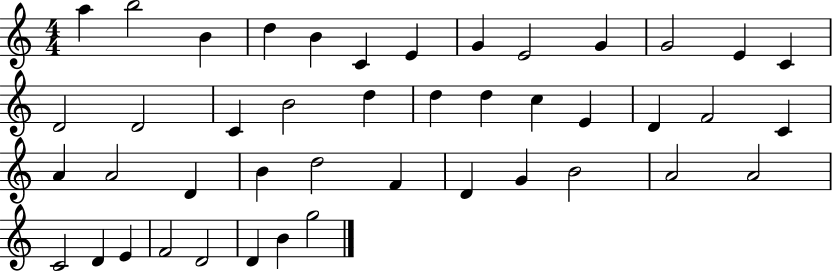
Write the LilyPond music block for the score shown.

{
  \clef treble
  \numericTimeSignature
  \time 4/4
  \key c \major
  a''4 b''2 b'4 | d''4 b'4 c'4 e'4 | g'4 e'2 g'4 | g'2 e'4 c'4 | \break d'2 d'2 | c'4 b'2 d''4 | d''4 d''4 c''4 e'4 | d'4 f'2 c'4 | \break a'4 a'2 d'4 | b'4 d''2 f'4 | d'4 g'4 b'2 | a'2 a'2 | \break c'2 d'4 e'4 | f'2 d'2 | d'4 b'4 g''2 | \bar "|."
}